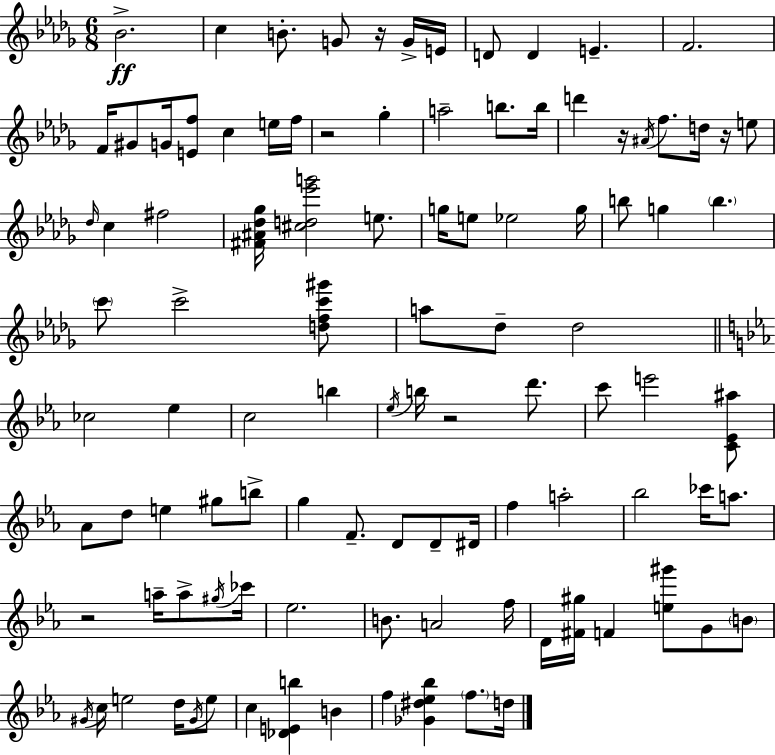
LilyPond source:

{
  \clef treble
  \numericTimeSignature
  \time 6/8
  \key bes \minor
  bes'2.->\ff | c''4 b'8.-. g'8 r16 g'16-> e'16 | d'8 d'4 e'4.-- | f'2. | \break f'16 gis'8 g'16 <e' f''>8 c''4 e''16 f''16 | r2 ges''4-. | a''2-- b''8. b''16 | d'''4 r16 \acciaccatura { ais'16 } f''8. d''16 r16 e''8 | \break \grace { des''16 } c''4 fis''2 | <fis' ais' des'' ges''>16 <cis'' d'' ees''' g'''>2 e''8. | g''16 e''8 ees''2 g''16 | b''8 g''4 \parenthesize b''4. | \break \parenthesize c'''8 c'''2-> <d'' f'' c''' gis'''>8 | a''8 des''8-- des''2 | \bar "||" \break \key ees \major ces''2 ees''4 | c''2 b''4 | \acciaccatura { ees''16 } b''16 r2 d'''8. | c'''8 e'''2 <c' ees' ais''>8 | \break aes'8 d''8 e''4 gis''8 b''8-> | g''4 f'8.-- d'8 d'8-- dis'16 | f''4 a''2-. | bes''2 ces'''16 a''8. | \break r2 a''16-- a''8-> \acciaccatura { gis''16 } ces'''16 | ees''2. | b'8. a'2 f''16 | d'16 <fis' gis''>16 f'4 <e'' gis'''>8 g'8 \parenthesize b'8 | \break \acciaccatura { gis'16 } c''16 e''2 d''16 \acciaccatura { gis'16 } e''8 | c''4 <des' e' b''>4 b'4 | f''4 <ges' dis'' ees'' bes''>4 \parenthesize f''8. d''16 | \bar "|."
}